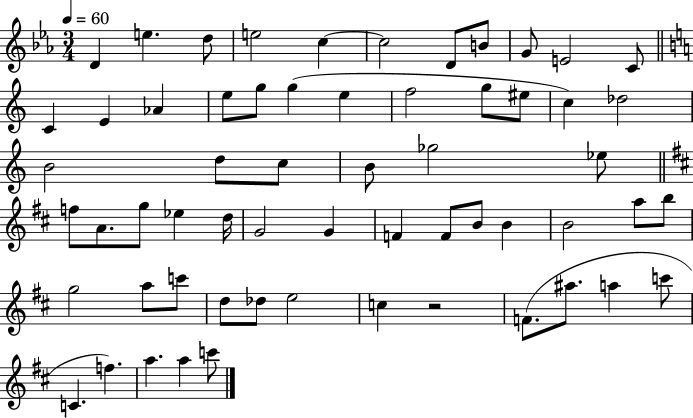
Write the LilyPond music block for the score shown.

{
  \clef treble
  \numericTimeSignature
  \time 3/4
  \key ees \major
  \tempo 4 = 60
  d'4 e''4. d''8 | e''2 c''4~ | c''2 d'8 b'8 | g'8 e'2 c'8 | \break \bar "||" \break \key a \minor c'4 e'4 aes'4 | e''8 g''8 g''4( e''4 | f''2 g''8 eis''8 | c''4) des''2 | \break b'2 d''8 c''8 | b'8 ges''2 ees''8 | \bar "||" \break \key d \major f''8 a'8. g''8 ees''4 d''16 | g'2 g'4 | f'4 f'8 b'8 b'4 | b'2 a''8 b''8 | \break g''2 a''8 c'''8 | d''8 des''8 e''2 | c''4 r2 | f'8.( ais''8. a''4 c'''8 | \break c'4. f''4.) | a''4. a''4 c'''8 | \bar "|."
}